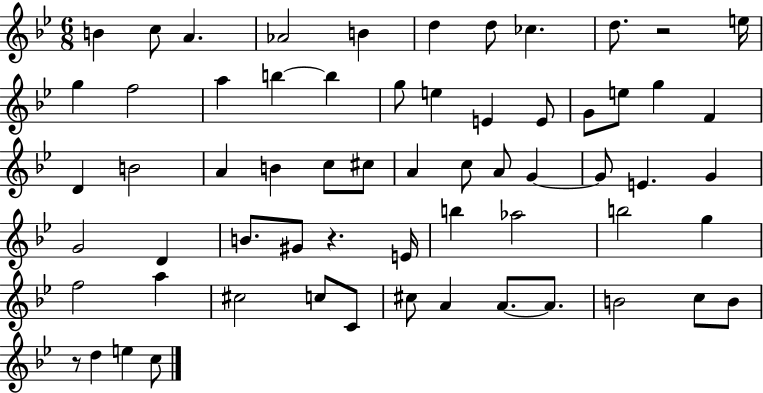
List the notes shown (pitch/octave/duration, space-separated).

B4/q C5/e A4/q. Ab4/h B4/q D5/q D5/e Cb5/q. D5/e. R/h E5/s G5/q F5/h A5/q B5/q B5/q G5/e E5/q E4/q E4/e G4/e E5/e G5/q F4/q D4/q B4/h A4/q B4/q C5/e C#5/e A4/q C5/e A4/e G4/q G4/e E4/q. G4/q G4/h D4/q B4/e. G#4/e R/q. E4/s B5/q Ab5/h B5/h G5/q F5/h A5/q C#5/h C5/e C4/e C#5/e A4/q A4/e. A4/e. B4/h C5/e B4/e R/e D5/q E5/q C5/e